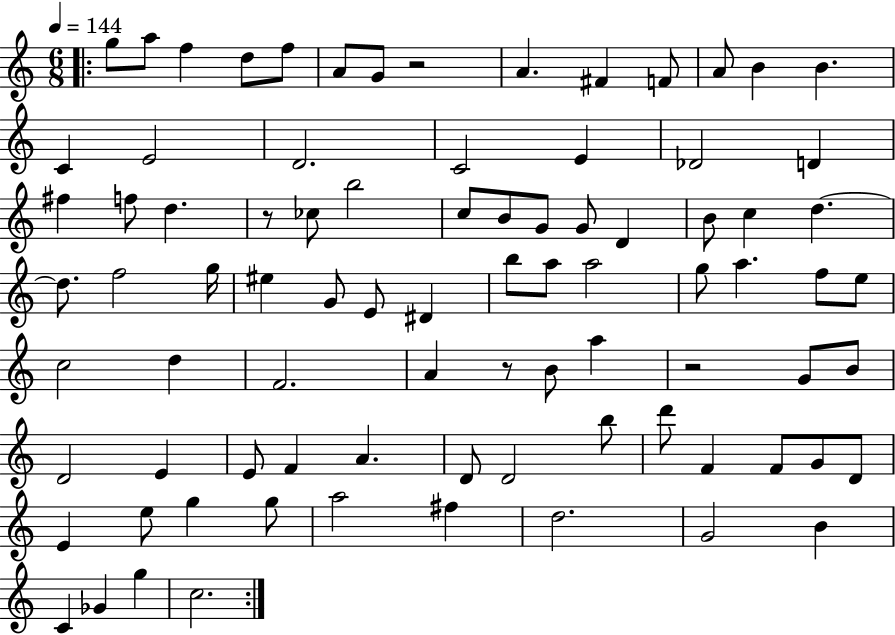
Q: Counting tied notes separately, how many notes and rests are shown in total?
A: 85